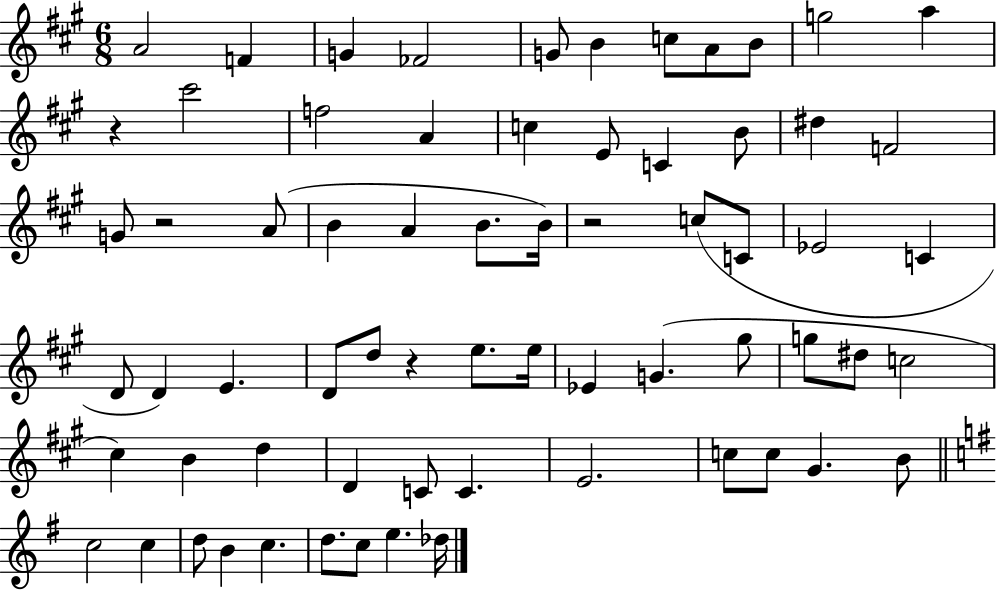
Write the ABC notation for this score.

X:1
T:
M:6/8
L:1/8
K:A
A4 =F2 | =G2 _F4 | =G B2 =c A B | =g4 a2 |
z2 c'4 | =f4 A2 | =c2 E =C2 B | ^d2 =F4 |
=G z4 (A | B2 A2 B3/2 B/2) | z4 (=c =C | _E4 =C2 |
D D2) E3 | D d z2 e3/2 e/2 | _E2 (=G3 ^g | =g ^d =c4 |
c2) B2 d2 | D2 =C =C3 | E6 | =c =c G3 B ||
K:G
c4 c2 | d B2 c3 | d3/2 c e3 _d/2 |]